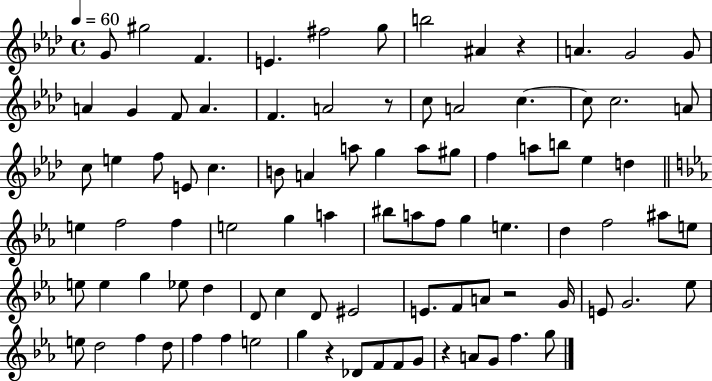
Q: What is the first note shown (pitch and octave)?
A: G4